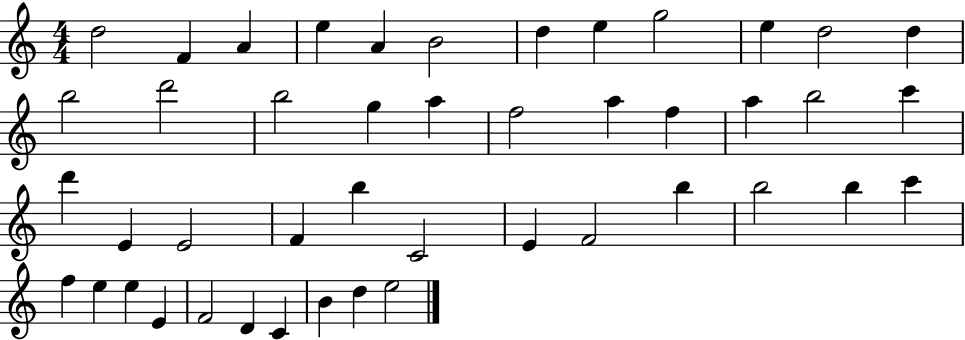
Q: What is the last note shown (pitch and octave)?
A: E5